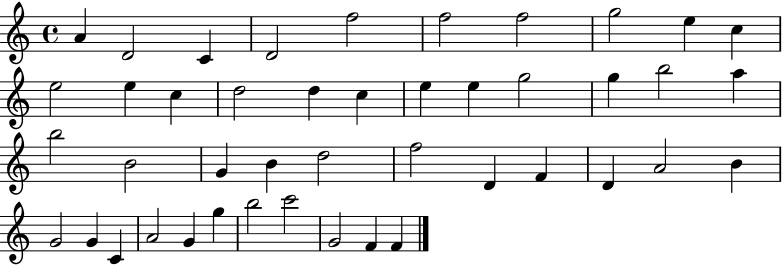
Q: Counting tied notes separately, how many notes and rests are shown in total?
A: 44